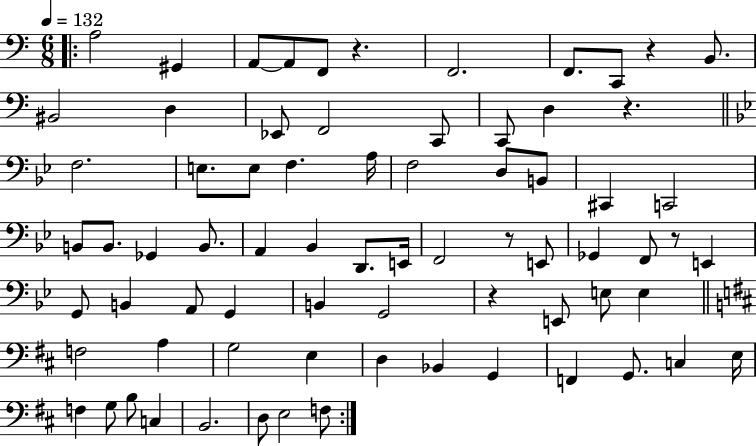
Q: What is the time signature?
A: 6/8